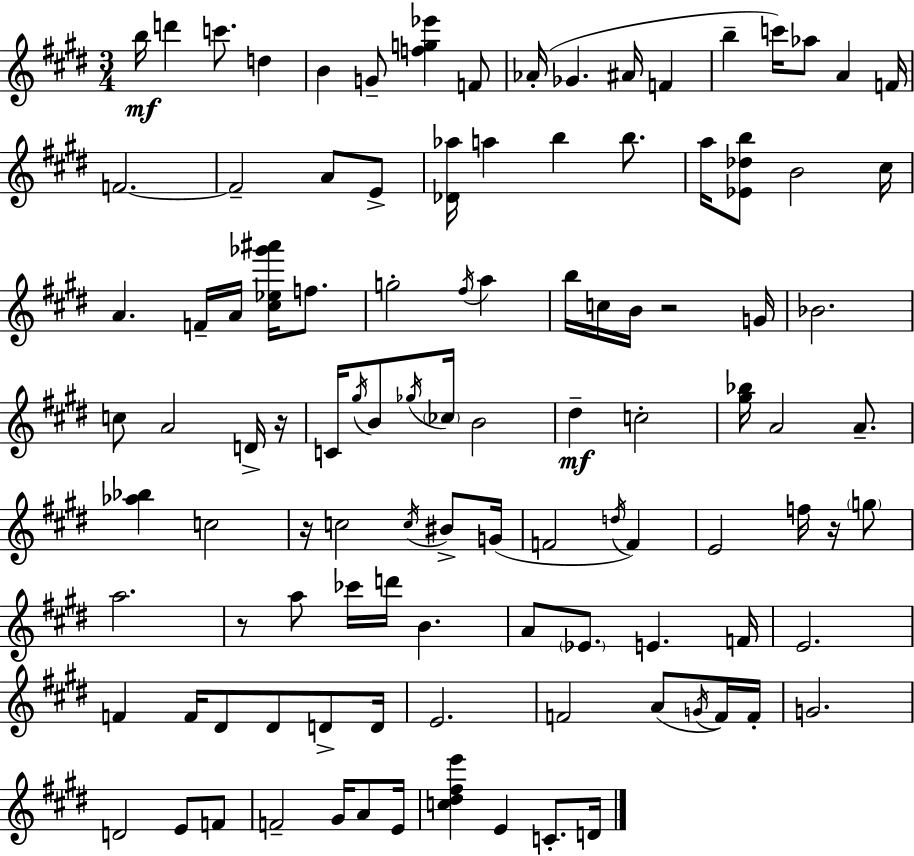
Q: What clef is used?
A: treble